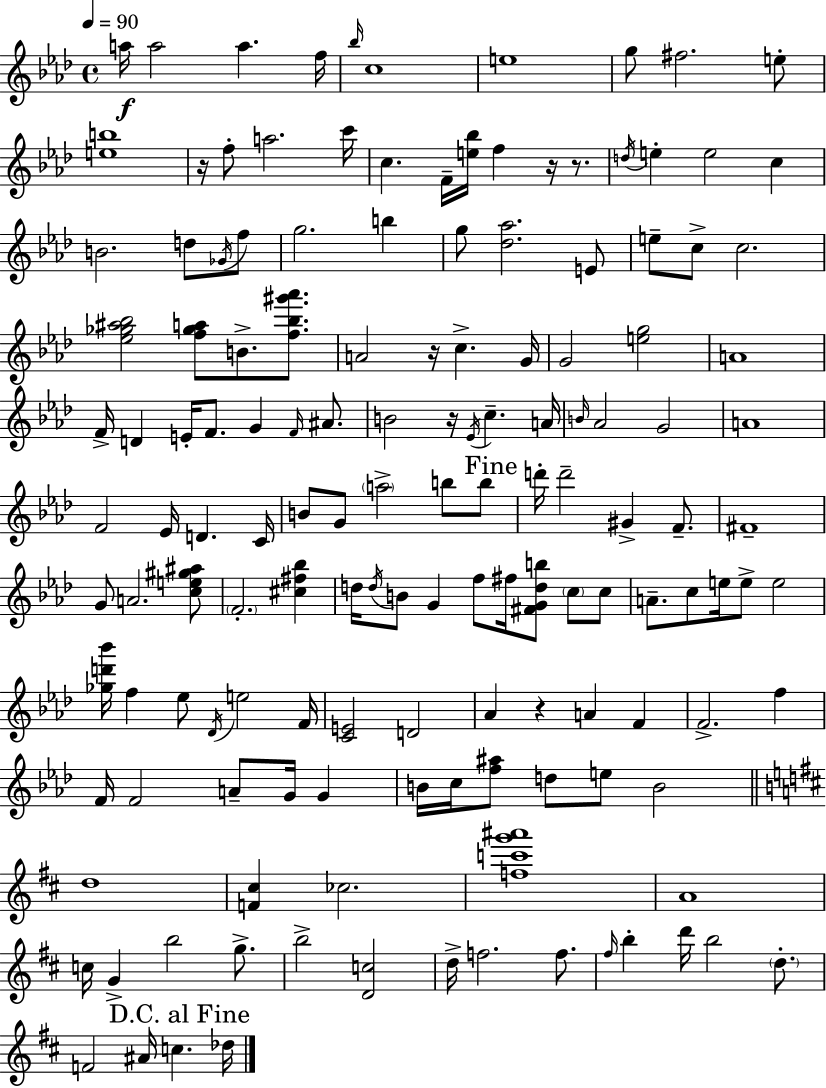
A5/s A5/h A5/q. F5/s {Bb5/s} C5/w E5/w G5/e F#5/h. E5/e [E5,B5]/w R/s F5/e A5/h. C6/s C5/q. F4/s [E5,Bb5]/s F5/q R/s R/e. {D5/s} E5/q E5/h C5/q B4/h. D5/e {Gb4/s} F5/e G5/h. B5/q G5/e [Db5,Ab5]/h. E4/e E5/e C5/e C5/h. [Eb5,Gb5,A#5,Bb5]/h [F5,Gb5,A5]/e B4/e. [F5,Bb5,G#6,Ab6]/e. A4/h R/s C5/q. G4/s G4/h [E5,G5]/h A4/w F4/s D4/q E4/s F4/e. G4/q {F4/s} A#4/e. B4/h R/s {Eb4/s} C5/q. A4/s {B4/s} Ab4/h G4/h A4/w F4/h Eb4/s D4/q. C4/s B4/e G4/e A5/h B5/e B5/e D6/s D6/h G#4/q F4/e. F#4/w G4/e A4/h. [C5,E5,G#5,A#5]/e F4/h. [C#5,F#5,Bb5]/q D5/s {D5/s} B4/e G4/q F5/e F#5/s [F#4,G4,D5,B5]/e C5/e C5/e A4/e. C5/e E5/s E5/e E5/h [Gb5,D6,Bb6]/s F5/q Eb5/e {Db4/s} E5/h F4/s [C4,E4]/h D4/h Ab4/q R/q A4/q F4/q F4/h. F5/q F4/s F4/h A4/e G4/s G4/q B4/s C5/s [F5,A#5]/e D5/e E5/e B4/h D5/w [F4,C#5]/q Cb5/h. [F5,C6,G6,A#6]/w A4/w C5/s G4/q B5/h G5/e. B5/h [D4,C5]/h D5/s F5/h. F5/e. {F#5/s} B5/q D6/s B5/h D5/e. F4/h A#4/s C5/q. Db5/s